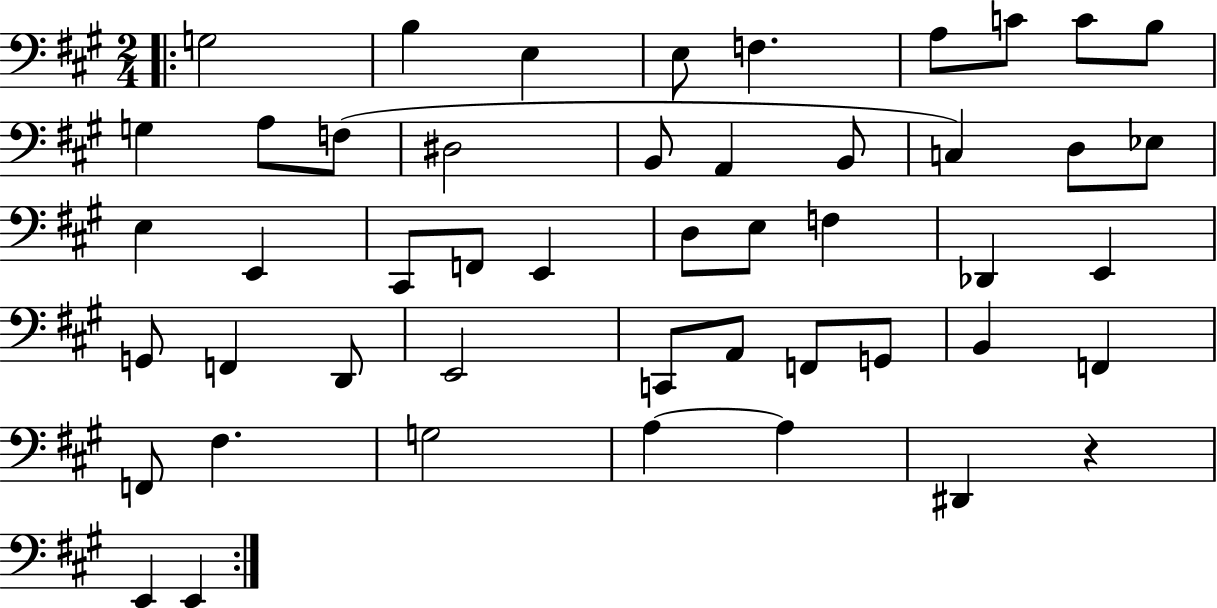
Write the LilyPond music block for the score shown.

{
  \clef bass
  \numericTimeSignature
  \time 2/4
  \key a \major
  \repeat volta 2 { \bar ".|:" g2 | b4 e4 | e8 f4. | a8 c'8 c'8 b8 | \break g4 a8 f8( | dis2 | b,8 a,4 b,8 | c4) d8 ees8 | \break e4 e,4 | cis,8 f,8 e,4 | d8 e8 f4 | des,4 e,4 | \break g,8 f,4 d,8 | e,2 | c,8 a,8 f,8 g,8 | b,4 f,4 | \break f,8 fis4. | g2 | a4~ a4 | dis,4 r4 | \break e,4 e,4 | }
}